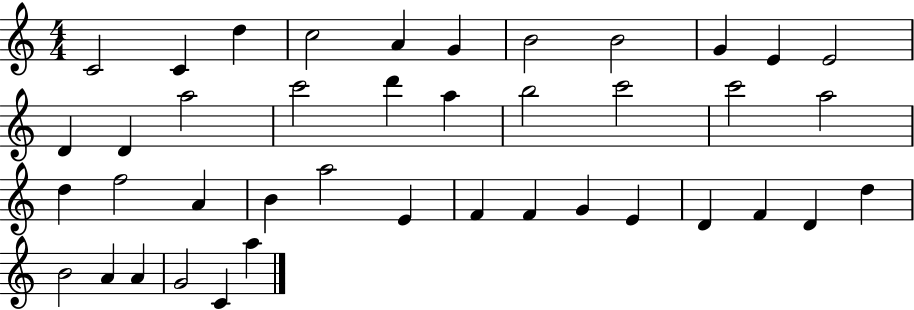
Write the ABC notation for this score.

X:1
T:
M:4/4
L:1/8
K:C
C4 C2 d2 | c4 A2 G2 | B4 B4 | G2 E2 E4 |
D2 D2 a4 | c'4 d'2 a2 | b4 c'4 | c'4 a4 |
d2 f4 A2 | B2 a4 E2 | F2 F2 G2 E2 | D2 F2 D2 d2 |
B4 A2 A2 | G4 C2 a2 |]